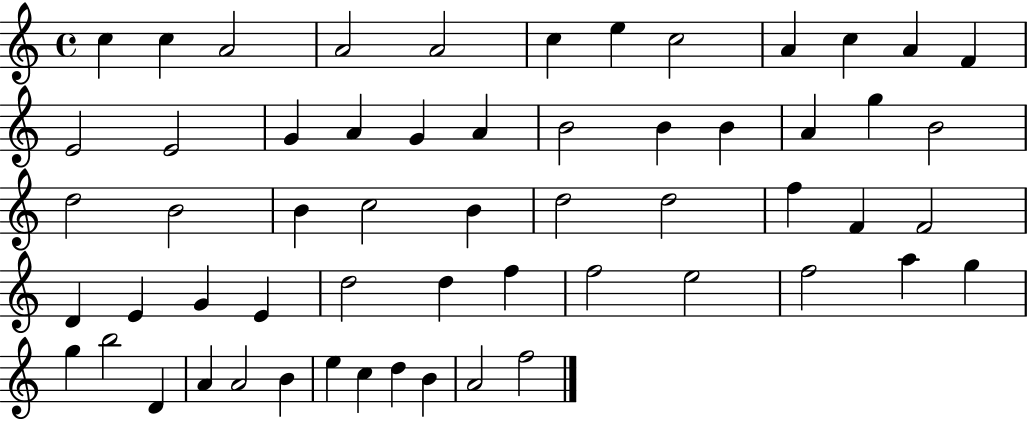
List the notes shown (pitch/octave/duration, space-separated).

C5/q C5/q A4/h A4/h A4/h C5/q E5/q C5/h A4/q C5/q A4/q F4/q E4/h E4/h G4/q A4/q G4/q A4/q B4/h B4/q B4/q A4/q G5/q B4/h D5/h B4/h B4/q C5/h B4/q D5/h D5/h F5/q F4/q F4/h D4/q E4/q G4/q E4/q D5/h D5/q F5/q F5/h E5/h F5/h A5/q G5/q G5/q B5/h D4/q A4/q A4/h B4/q E5/q C5/q D5/q B4/q A4/h F5/h